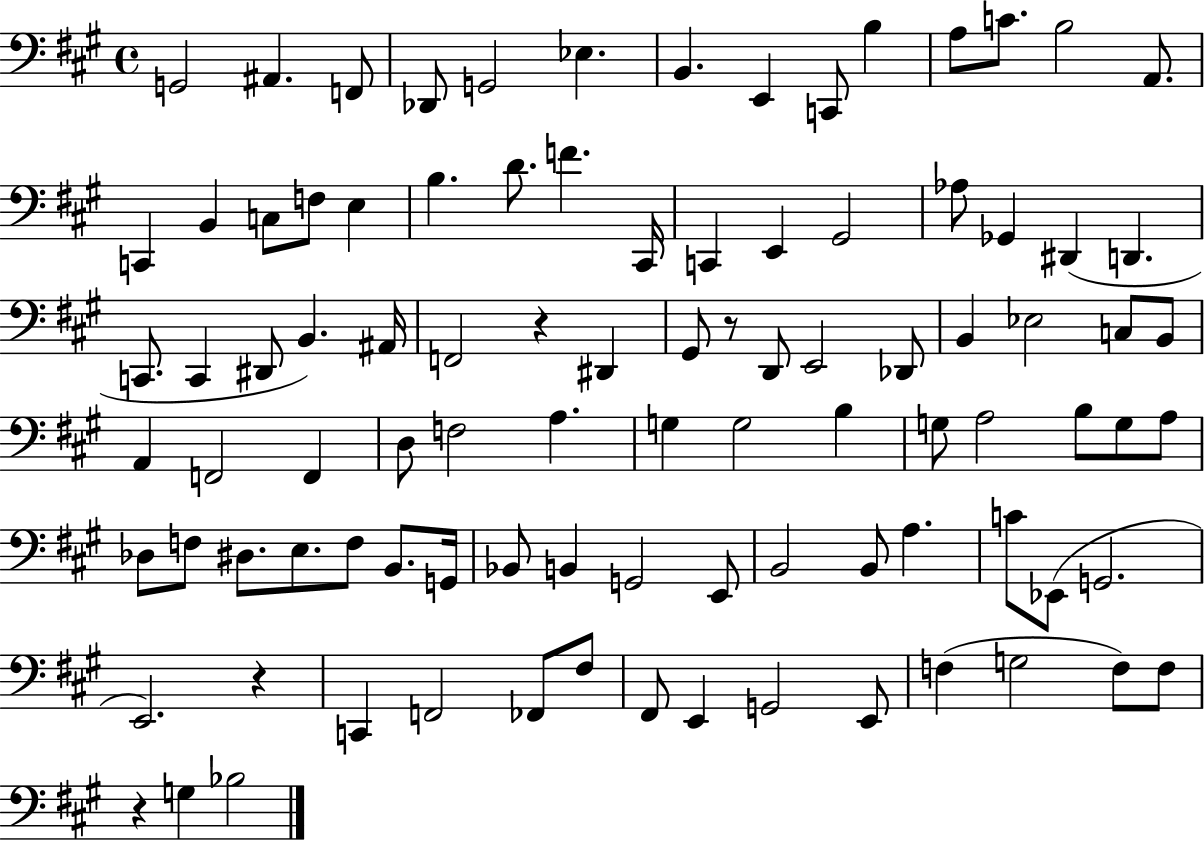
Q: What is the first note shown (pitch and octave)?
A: G2